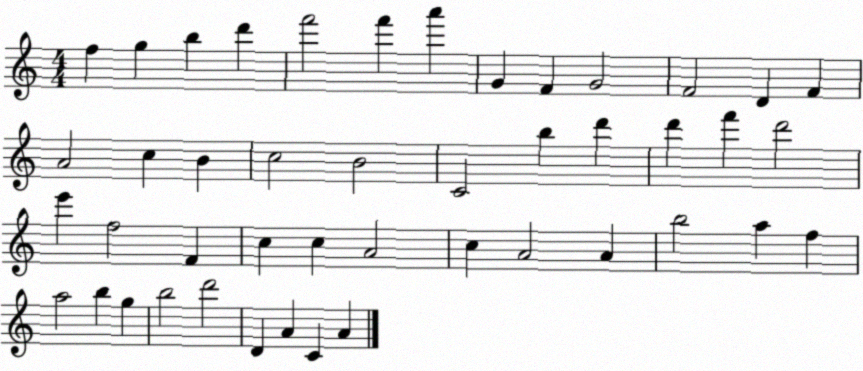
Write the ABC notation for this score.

X:1
T:
M:4/4
L:1/8
K:C
f2 g2 b2 d'2 | f'4 f'2 a'2 | G2 F2 G4 | F4 D2 F2 |
A4 c2 B2 | c4 B4 | C4 b2 d'2 | d'2 f'2 d'4 |
e'2 f4 F2 | c2 c2 A4 | c2 A4 A2 | b4 a2 f2 |
a4 b2 g2 | b4 d'4 | D2 A2 C2 A2 |]